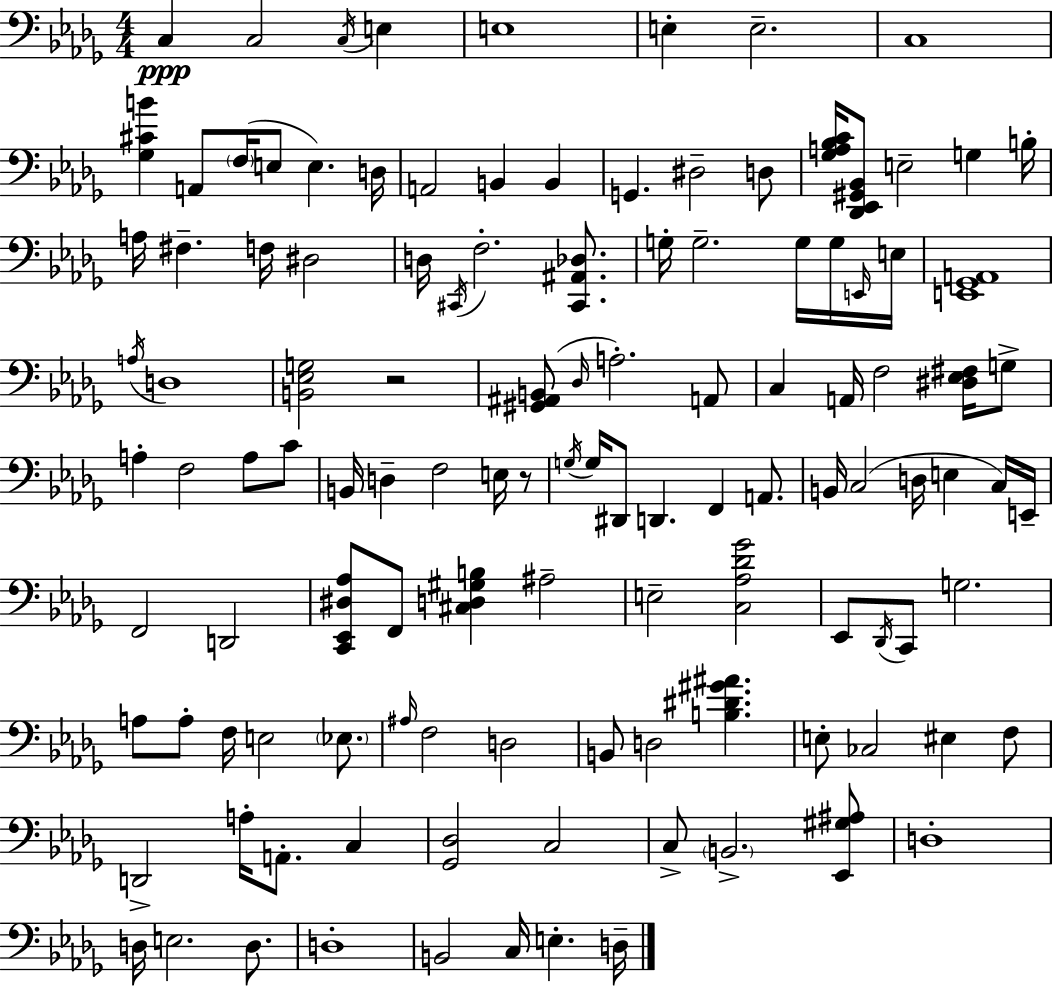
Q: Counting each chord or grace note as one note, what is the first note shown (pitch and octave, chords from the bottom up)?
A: C3